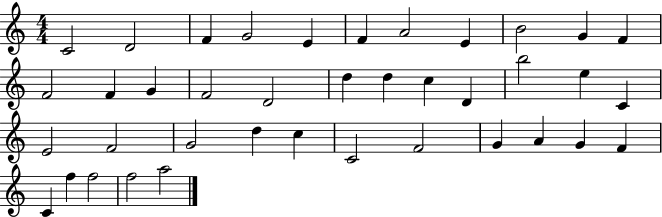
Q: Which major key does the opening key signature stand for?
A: C major